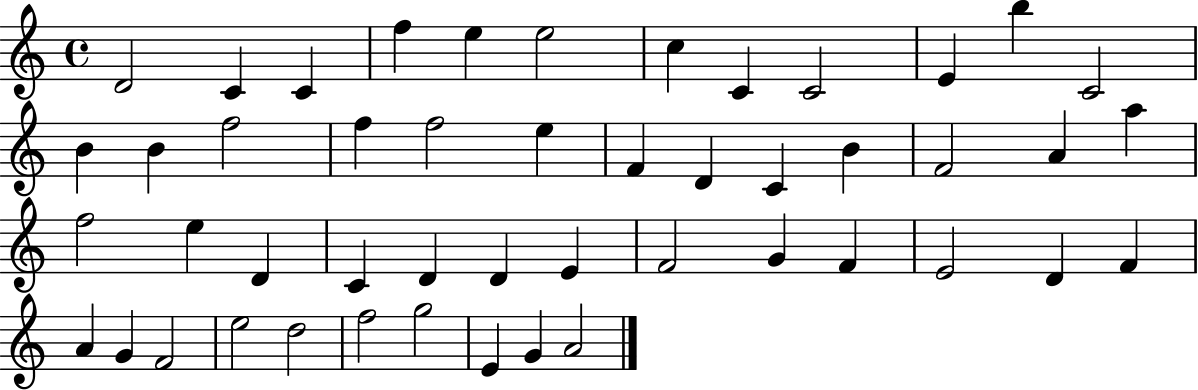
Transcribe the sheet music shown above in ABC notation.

X:1
T:
M:C
L:1/8
K:C
D4 C2 C2 | f2 e2 e4 | c2 C2 C4 | E2 b2 C4 |
B2 B2 f4 | f2 f4 e2 | F2 D2 C2 B2 | F4 A2 a2 |
f4 e2 D2 | C2 D2 D2 E2 | F4 G2 F2 | E4 D2 F2 |
A2 G2 F4 | e4 d4 | f4 g4 | E2 G2 A4 |]